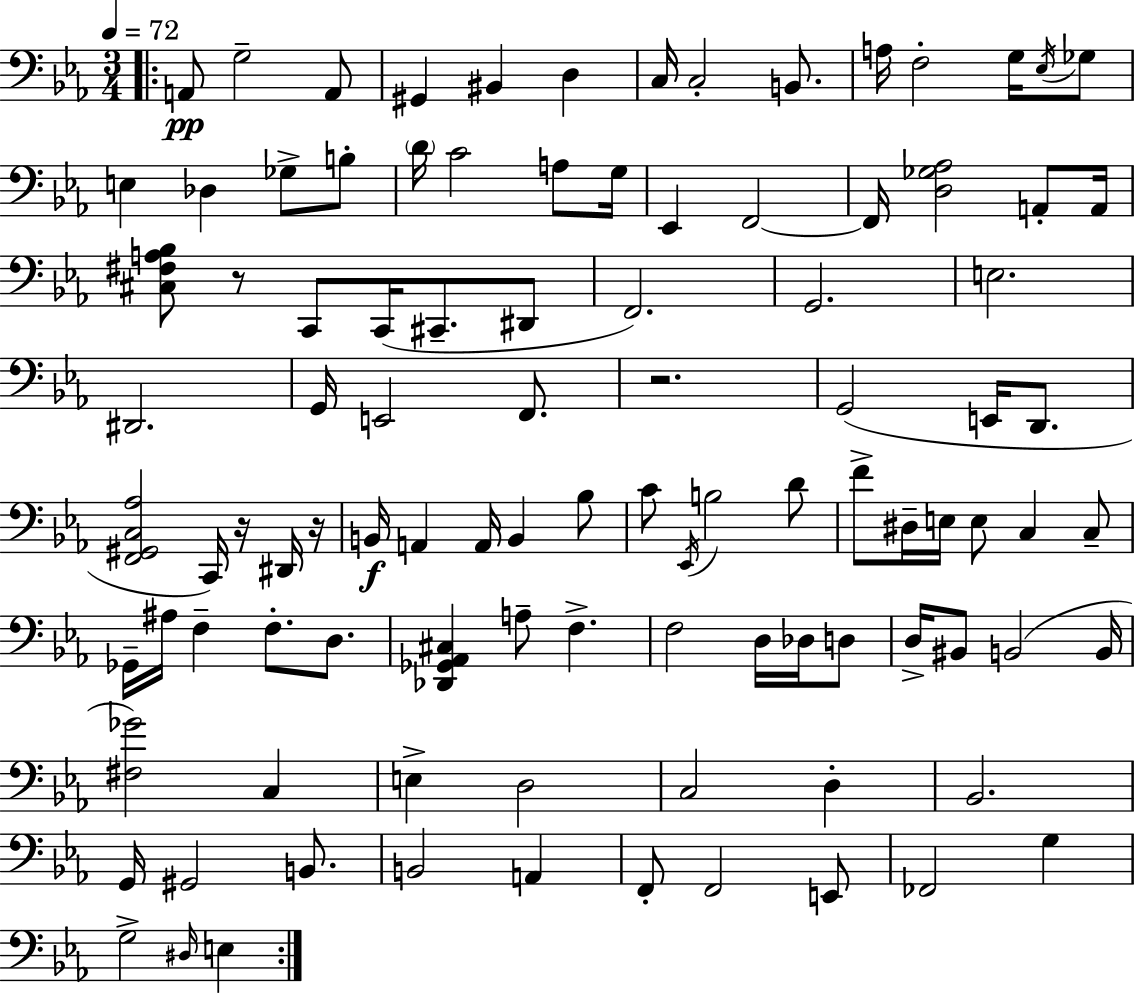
X:1
T:
M:3/4
L:1/8
Q:1/4=72
K:Cm clef=bass
|: !pp!=A,, !tenuto!G,4 =A,, | ^G,,2 ^B,,2 D,2 | C,/2 .C,4 =B,,3/2 | =A,/2 .F,4 G,/2 {/E,/2} _G, |
=E,2 _D,2 !accent!_G, .=B, | D/2 C4 =A, G,/2 | E,,2 F,,4- | F,,/2 [D,_G,A,]4 .=A,, =A,,/2 |
[^C,^F,=A,B,] z =C,, (=C,,/2 !tenuto!^C,,3/2 ^D,, | F,,6) | G,,6 | =E,6 |
^D,,6 | G,,/2 =E,,4 F,,3/2 | z6 | (G,,4 =E,,/2 D,,3/2 |
[F,,^G,,C,A,]4 C,,/2) z/2 ^D,,/2 z/2 | !f!=B,,/2 =A,,2 =A,,/2 =B,,2 _B, | C {/E,,/2} =B,4 D | !accent!F !tenuto!^D,/2 =E,/2 =E, C,2 !tenuto!C, |
!tenuto!_G,,/2 ^A,/2 !tenuto!F,2 .F,3/2 D,3/2 | [_D,,_G,,A,,^C,]2 !tenuto!=A, !accent!F,3 | F,4 D,/2 _D,/2 =D, | !accent!D,/2 ^B,, (=B,,4 =B,,/2 |
[^F,_G]4) C,2 | !accent!=E,2 D,4 | C,4 .D,2 | B,,6 |
G,,/2 ^G,,4 =B,,3/2 | =B,,4 =A,,2 | .F,, F,,4 =E,, | _F,,4 G,2 |
!accent!G,4 {^D,/2} =E,2 :|